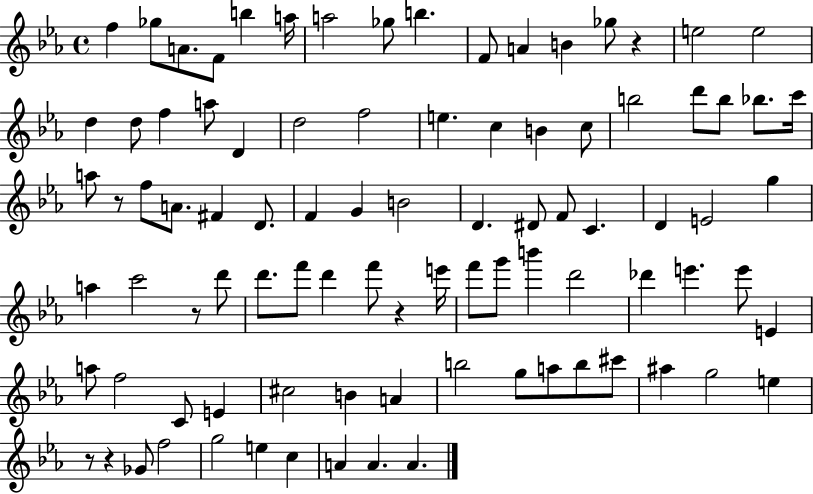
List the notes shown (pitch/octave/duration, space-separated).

F5/q Gb5/e A4/e. F4/e B5/q A5/s A5/h Gb5/e B5/q. F4/e A4/q B4/q Gb5/e R/q E5/h E5/h D5/q D5/e F5/q A5/e D4/q D5/h F5/h E5/q. C5/q B4/q C5/e B5/h D6/e B5/e Bb5/e. C6/s A5/e R/e F5/e A4/e. F#4/q D4/e. F4/q G4/q B4/h D4/q. D#4/e F4/e C4/q. D4/q E4/h G5/q A5/q C6/h R/e D6/e D6/e. F6/e D6/q F6/e R/q E6/s F6/e G6/e B6/q D6/h Db6/q E6/q. E6/e E4/q A5/e F5/h C4/e E4/q C#5/h B4/q A4/q B5/h G5/e A5/e B5/e C#6/e A#5/q G5/h E5/q R/e R/q Gb4/e F5/h G5/h E5/q C5/q A4/q A4/q. A4/q.